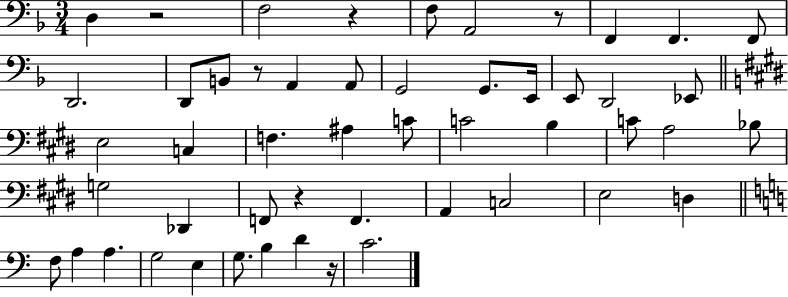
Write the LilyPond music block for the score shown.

{
  \clef bass
  \numericTimeSignature
  \time 3/4
  \key f \major
  d4 r2 | f2 r4 | f8 a,2 r8 | f,4 f,4. f,8 | \break d,2. | d,8 b,8 r8 a,4 a,8 | g,2 g,8. e,16 | e,8 d,2 ees,8 | \break \bar "||" \break \key e \major e2 c4 | f4. ais4 c'8 | c'2 b4 | c'8 a2 bes8 | \break g2 des,4 | f,8 r4 f,4. | a,4 c2 | e2 d4 | \break \bar "||" \break \key c \major f8 a4 a4. | g2 e4 | g8. b4 d'4 r16 | c'2. | \break \bar "|."
}